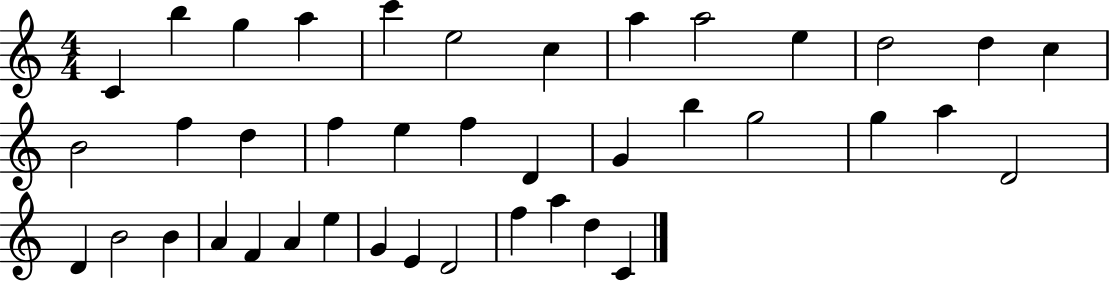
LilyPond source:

{
  \clef treble
  \numericTimeSignature
  \time 4/4
  \key c \major
  c'4 b''4 g''4 a''4 | c'''4 e''2 c''4 | a''4 a''2 e''4 | d''2 d''4 c''4 | \break b'2 f''4 d''4 | f''4 e''4 f''4 d'4 | g'4 b''4 g''2 | g''4 a''4 d'2 | \break d'4 b'2 b'4 | a'4 f'4 a'4 e''4 | g'4 e'4 d'2 | f''4 a''4 d''4 c'4 | \break \bar "|."
}